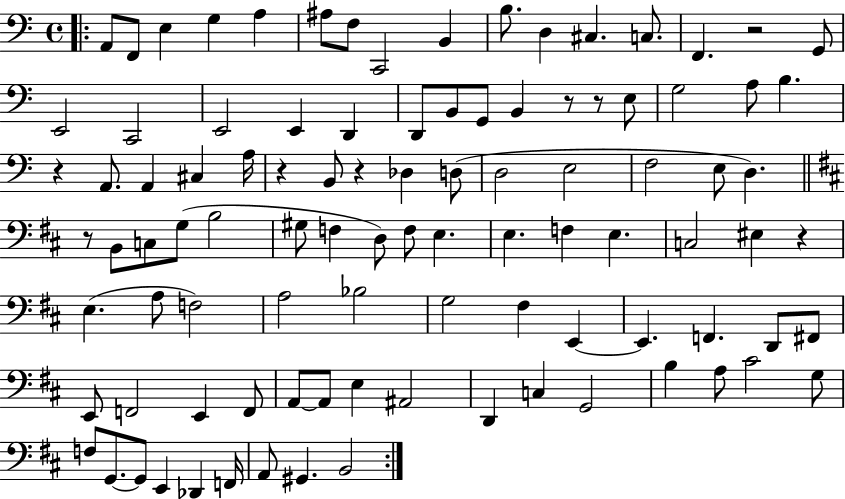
{
  \clef bass
  \time 4/4
  \defaultTimeSignature
  \key c \major
  \repeat volta 2 { \bar ".|:" a,8 f,8 e4 g4 a4 | ais8 f8 c,2 b,4 | b8. d4 cis4. c8. | f,4. r2 g,8 | \break e,2 c,2 | e,2 e,4 d,4 | d,8 b,8 g,8 b,4 r8 r8 e8 | g2 a8 b4. | \break r4 a,8. a,4 cis4 a16 | r4 b,8 r4 des4 d8( | d2 e2 | f2 e8 d4.) | \break \bar "||" \break \key b \minor r8 b,8 c8 g8( b2 | gis8 f4 d8) f8 e4. | e4. f4 e4. | c2 eis4 r4 | \break e4.( a8 f2) | a2 bes2 | g2 fis4 e,4~ | e,4. f,4. d,8 fis,8 | \break e,8 f,2 e,4 f,8 | a,8~ a,8 e4 ais,2 | d,4 c4 g,2 | b4 a8 cis'2 g8 | \break f8 g,8.~ g,8 e,4 des,4 f,16 | a,8 gis,4. b,2 | }
}